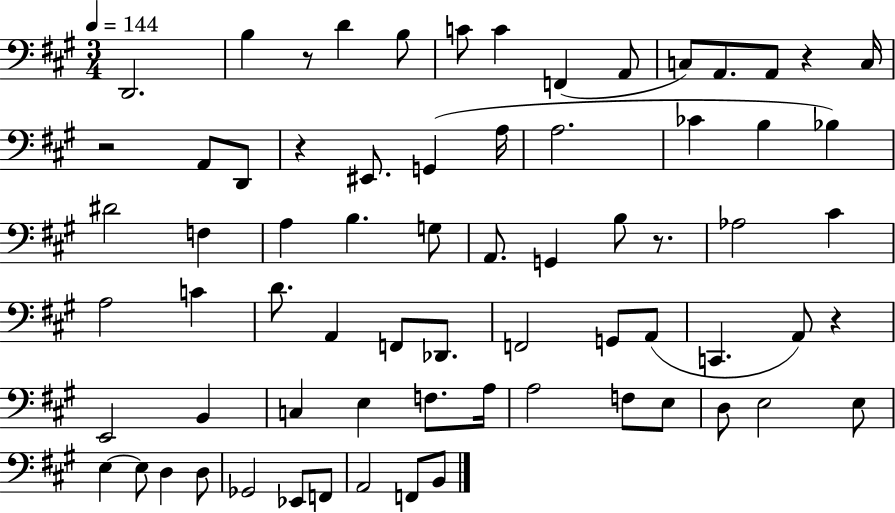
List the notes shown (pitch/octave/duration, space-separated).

D2/h. B3/q R/e D4/q B3/e C4/e C4/q F2/q A2/e C3/e A2/e. A2/e R/q C3/s R/h A2/e D2/e R/q E#2/e. G2/q A3/s A3/h. Cb4/q B3/q Bb3/q D#4/h F3/q A3/q B3/q. G3/e A2/e. G2/q B3/e R/e. Ab3/h C#4/q A3/h C4/q D4/e. A2/q F2/e Db2/e. F2/h G2/e A2/e C2/q. A2/e R/q E2/h B2/q C3/q E3/q F3/e. A3/s A3/h F3/e E3/e D3/e E3/h E3/e E3/q E3/e D3/q D3/e Gb2/h Eb2/e F2/e A2/h F2/e B2/e